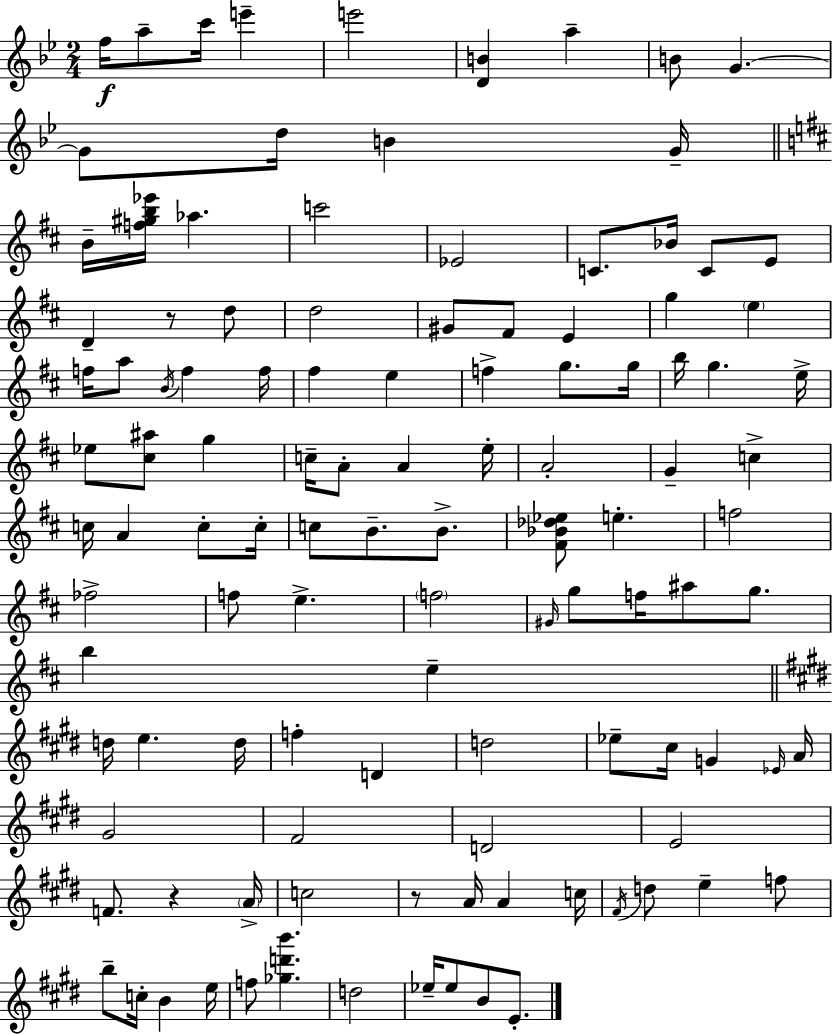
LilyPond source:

{
  \clef treble
  \numericTimeSignature
  \time 2/4
  \key g \minor
  f''16\f a''8-- c'''16 e'''4-- | e'''2 | <d' b'>4 a''4-- | b'8 g'4.~ | \break g'8 d''16 b'4 g'16-- | \bar "||" \break \key b \minor b'16-- <f'' gis'' b'' ees'''>16 aes''4. | c'''2 | ees'2 | c'8. bes'16 c'8 e'8 | \break d'4-- r8 d''8 | d''2 | gis'8 fis'8 e'4 | g''4 \parenthesize e''4 | \break f''16 a''8 \acciaccatura { b'16 } f''4 f''16 | fis''4 e''4 | f''4-> g''8. g''16 | b''16 g''4. e''16-> | \break ees''8 <cis'' ais''>8 g''4 | c''16-- a'8-. a'4 e''16-. | a'2-. | g'4-- c''4-> | \break c''16 a'4 c''8-. c''16-. | c''8 b'8.-- b'8.-> | <fis' bes' des'' ees''>8 e''4.-. | f''2 | \break fes''2-> | f''8 e''4.-> | \parenthesize f''2 | \grace { gis'16 } g''8 f''16 ais''8 g''8. | \break b''4 e''4-- | \bar "||" \break \key e \major d''16 e''4. d''16 | f''4-. d'4 | d''2 | ees''8-- cis''16 g'4 \grace { ees'16 } a'16 | \break gis'2 | fis'2 | d'2 | e'2 | \break f'8. r4 \parenthesize a'16-> | c''2 | r8 a'16 a'4 c''16 | \acciaccatura { fis'16 } d''8 e''4-- f''8 | \break b''8-- c''16-. b'4 e''16 | f''8 <ges'' d''' b'''>4. | d''2 | ees''16-- ees''8 b'8 e'8.-. | \break \bar "|."
}